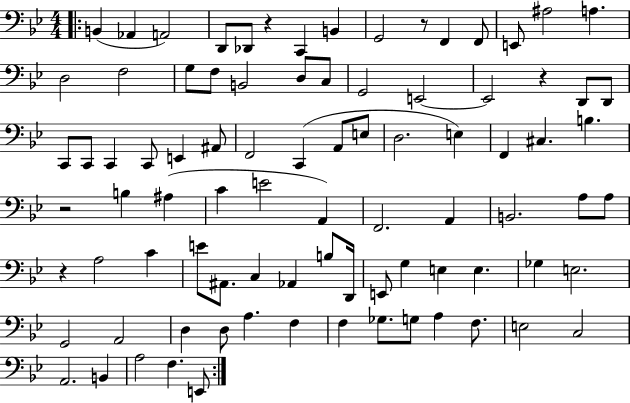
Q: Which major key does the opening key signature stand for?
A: Bb major